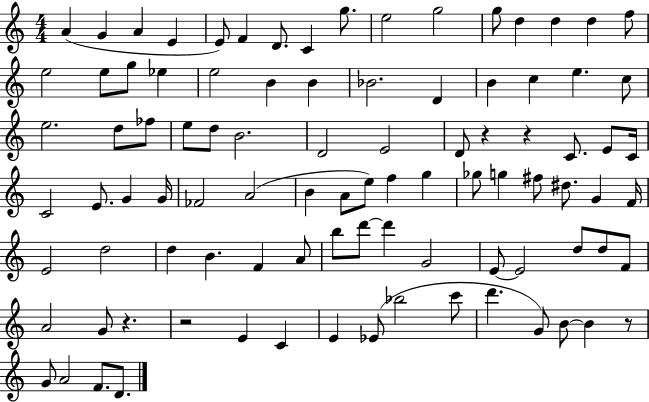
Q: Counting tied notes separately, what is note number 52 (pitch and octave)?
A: G5